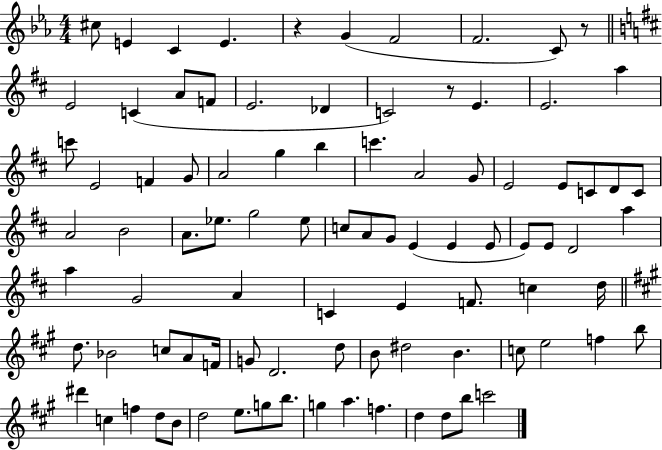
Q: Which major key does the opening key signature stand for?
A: Eb major